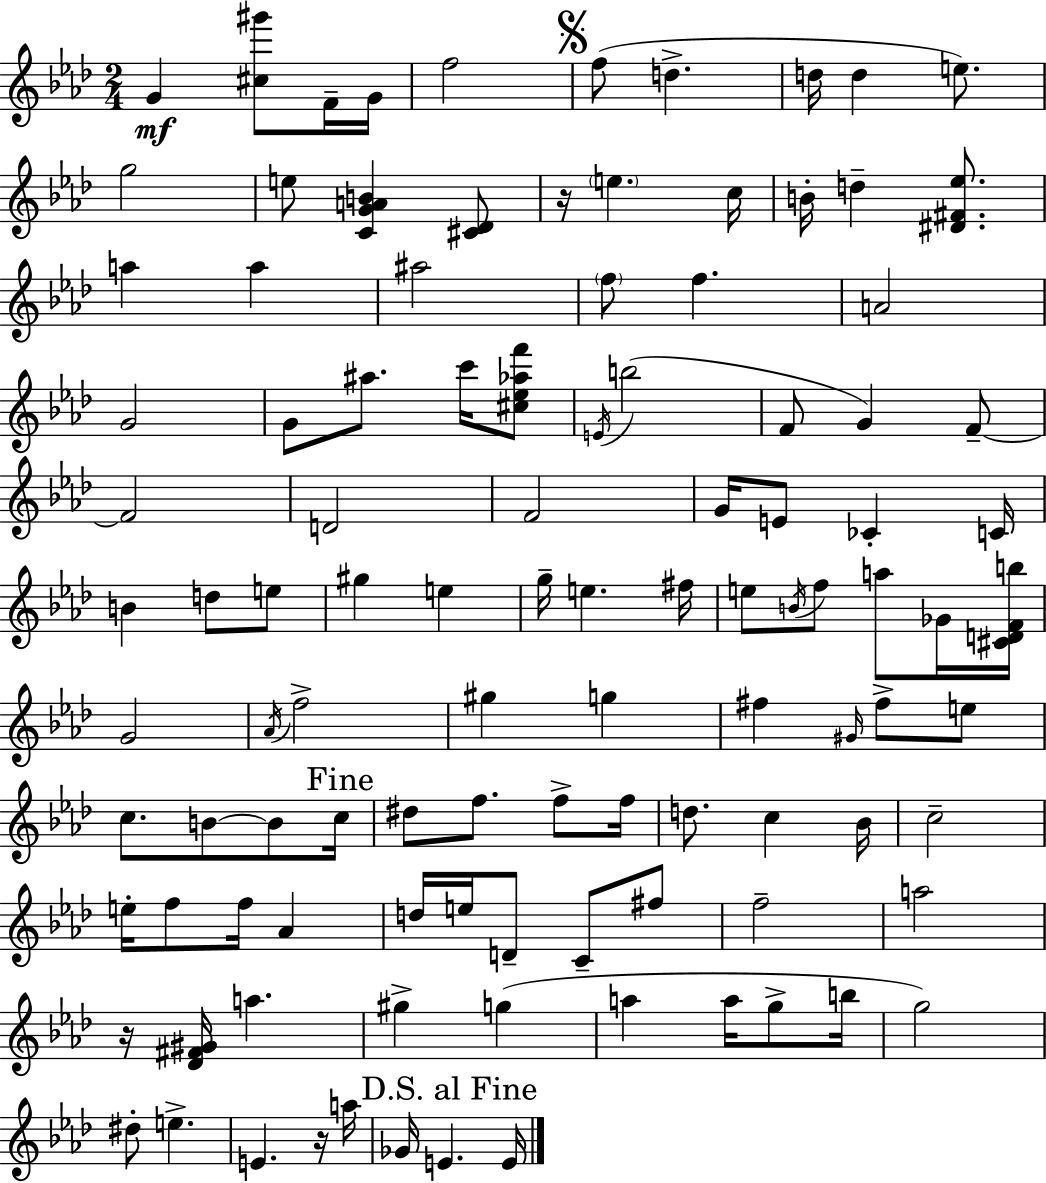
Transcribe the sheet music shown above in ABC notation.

X:1
T:
M:2/4
L:1/8
K:Fm
!mf!G2 [^c^g'] !tenuto!F/2 =G/2 | f4 !segno!| (f !accent!=d3 | =d/2 =d2 =e3/2) |
g4 | =e [CG=A=B]2 [^CD] | z/2 =e3 c/2 | .=B/2 !tenuto!=d2 [^D^Fe]3/2 |
=a2 =a2 | ^a4 | f f3 | =A4 |
G4 | G ^a3/2 c'/2 [^ce_af'] | {/=E/2} (=b4 | F G2) !tenuto!F- |
F4 | =D4 | F4 | G/2 =E ._C2 =C/2 |
=B2 =d =e | ^g2 =e2 | !tenuto!g/2 =e3 ^f/2 | =e {/=B/2} f =a _G/2 [^C=DF=b]/2 |
G4 | {/A/2} !accent!f4 | ^g2 =g2 | ^f2 {^G/2} !accent!^f =e |
c3/2 =B- =B c/2 "^Fine"| ^d f3/2 !accent!f f/2 | =d3/2 c2 B/2 | !tenuto!c4 |
.=e/2 f f/2 A2 | =d/2 =e/2 !tenuto!=D !tenuto!C ^f | !tenuto!f4 | =a4 |
z/2 [D^F^G]/2 =a3 | !accent!^g2 (=g2 | =a2 =a/2 !accent!g =b/2 | g4) |
.^d !accent!=e3 | =E3 z/2 =a/2 | _G/2 =E3 =E/2 "^D.S. al Fine"|]